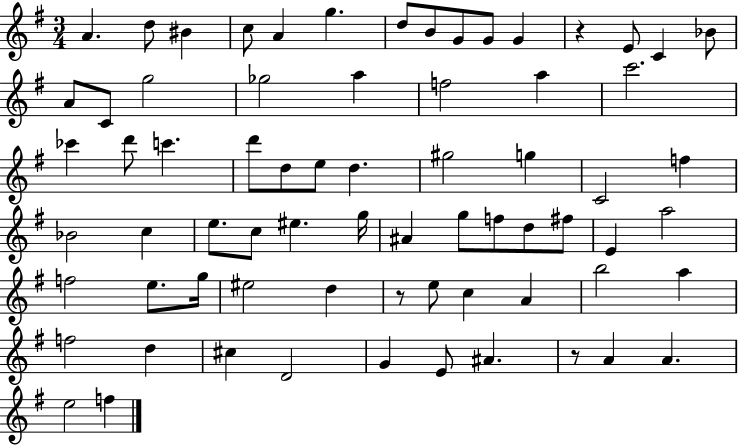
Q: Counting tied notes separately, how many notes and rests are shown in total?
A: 70